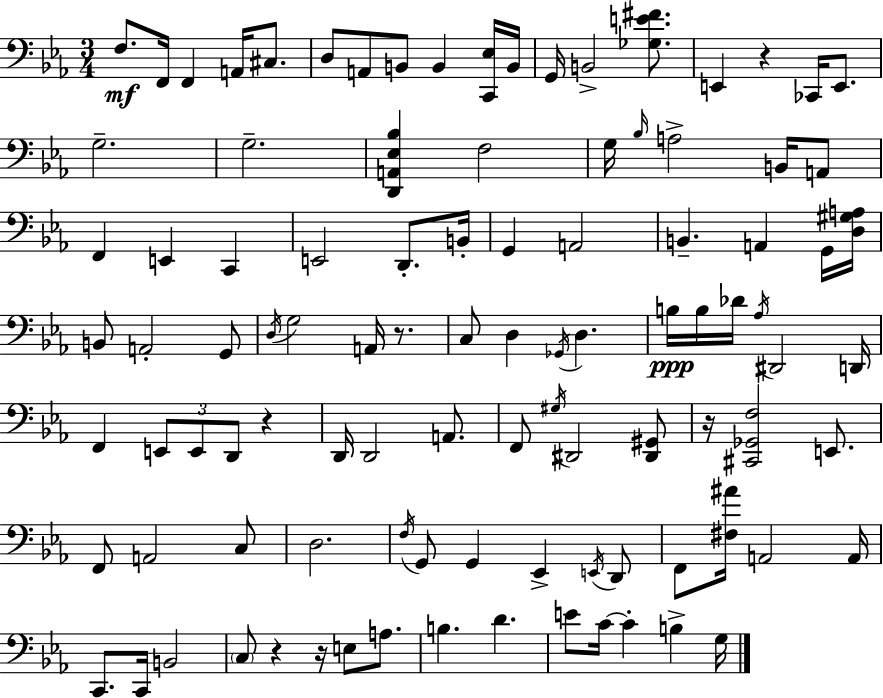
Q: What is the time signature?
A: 3/4